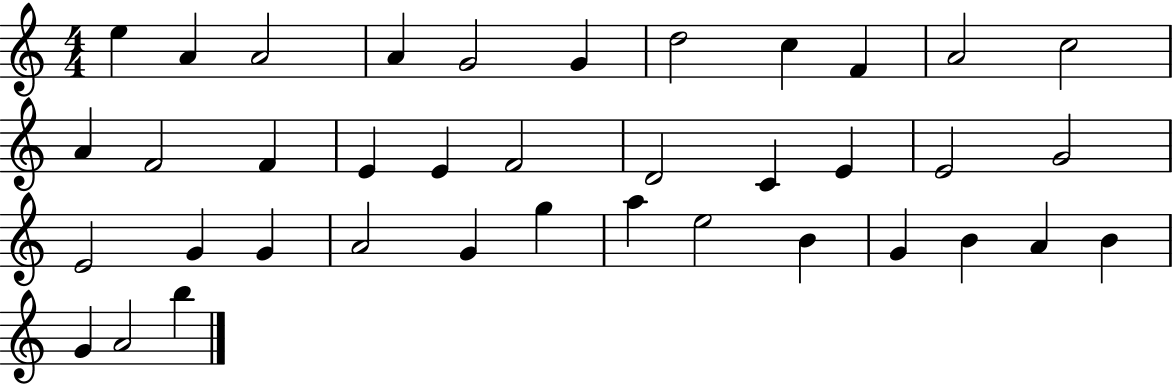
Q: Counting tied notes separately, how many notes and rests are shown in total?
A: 38